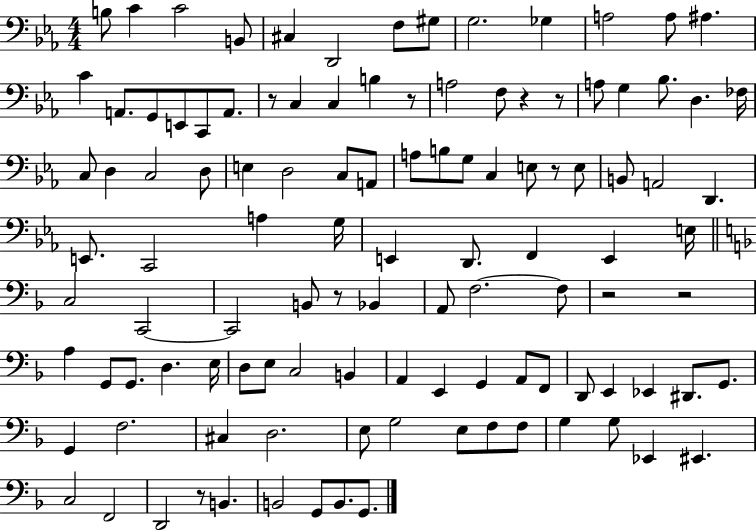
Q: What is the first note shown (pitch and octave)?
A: B3